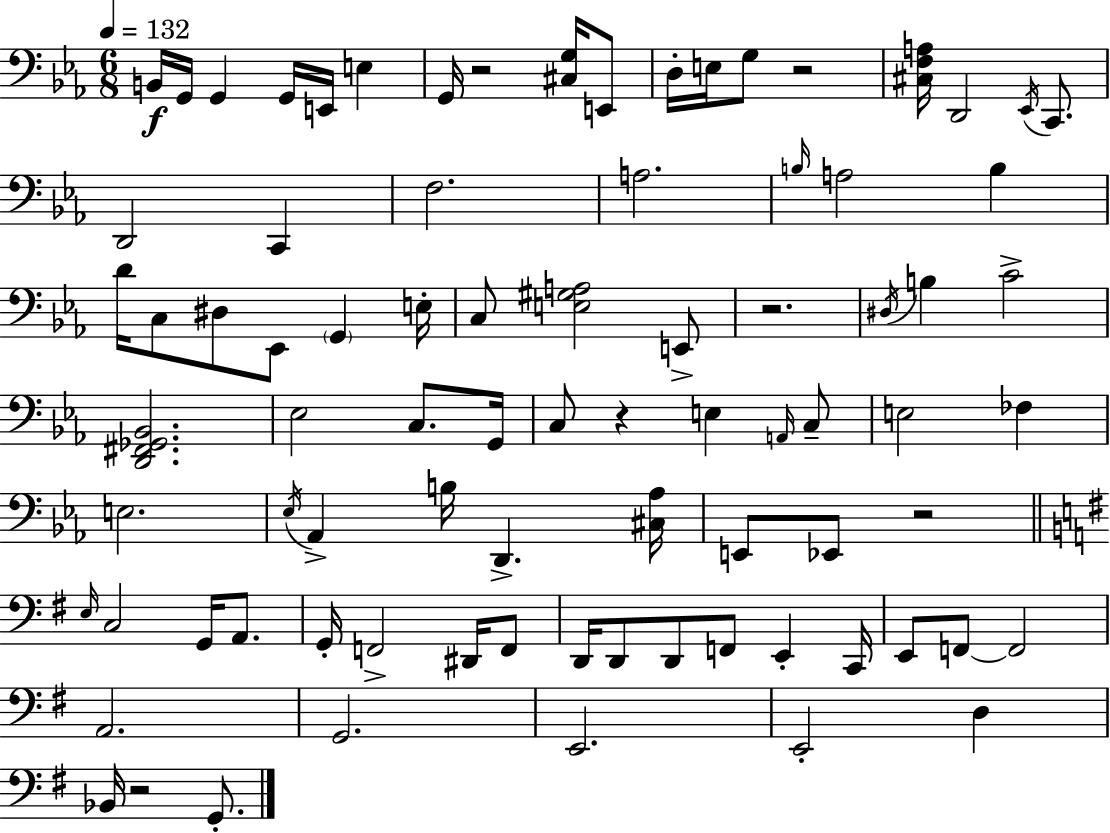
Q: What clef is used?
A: bass